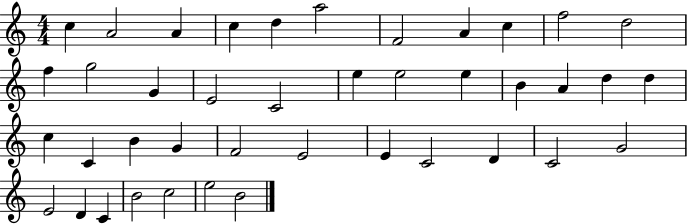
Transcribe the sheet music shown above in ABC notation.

X:1
T:
M:4/4
L:1/8
K:C
c2 A4 A2 | c2 d2 a4 | F4 A2 c2 | f4 d4 |
f2 g4 G2 | E4 C4 | e2 e4 e2 | B2 A2 d2 d2 |
c2 C2 B2 G2 | F4 E4 | E2 C4 D2 | C4 G4 |
E4 D2 C2 | B4 c4 | e4 B4 |]